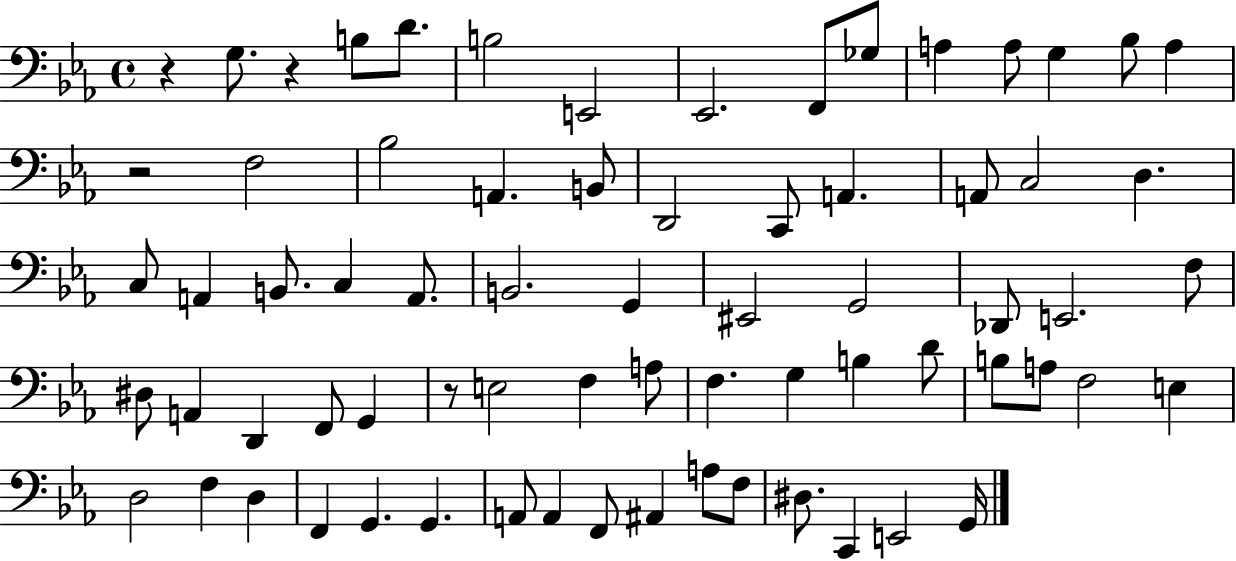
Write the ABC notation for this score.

X:1
T:
M:C
L:1/8
K:Eb clef=bass
z2 G,3/2 z2 =B, D3/2 | =B,4 =E,,4 | E,,6 F,, _G, | =A,2 =A, G,2 B, =A,2 |
z4 F,4 | B,4 =A,,3 =B,, | D,,4 C,, =A,,3 | =A,, C,4 D,3 |
C, =A,,2 =B,,3/2 C,2 =A,,3/2 | =B,,6 G,,2 | ^E,,4 G,,4 | _D,, =E,,6 F, |
^D, =A,,2 =D,,2 F,, G,,2 | z =E,4 F,2 =A, | F,3 G,2 =B,2 D | =B, =A, F,4 =E,2 |
D,4 F,2 D,2 | F,,2 G,,3 G,,3 | =A,, =A,,2 F,, ^A,,2 =A, F, | ^D,3/2 C,,2 =E,,4 G,,/2 |]